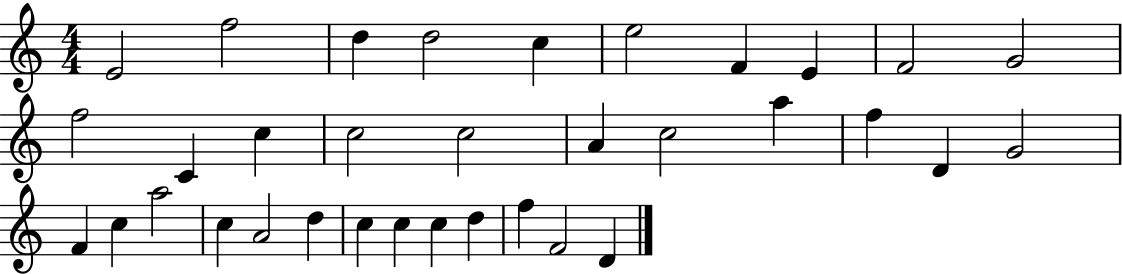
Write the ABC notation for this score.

X:1
T:
M:4/4
L:1/8
K:C
E4 f4 | d2 d4 c2 | e4 F2 E2 | F4 G4 |
f4 C2 c2 | c4 c4 | A2 c4 a2 | f2 D2 G4 |
F2 c2 a4 | c2 A4 d2 | c2 c2 c2 d2 | f2 F4 D2 |]